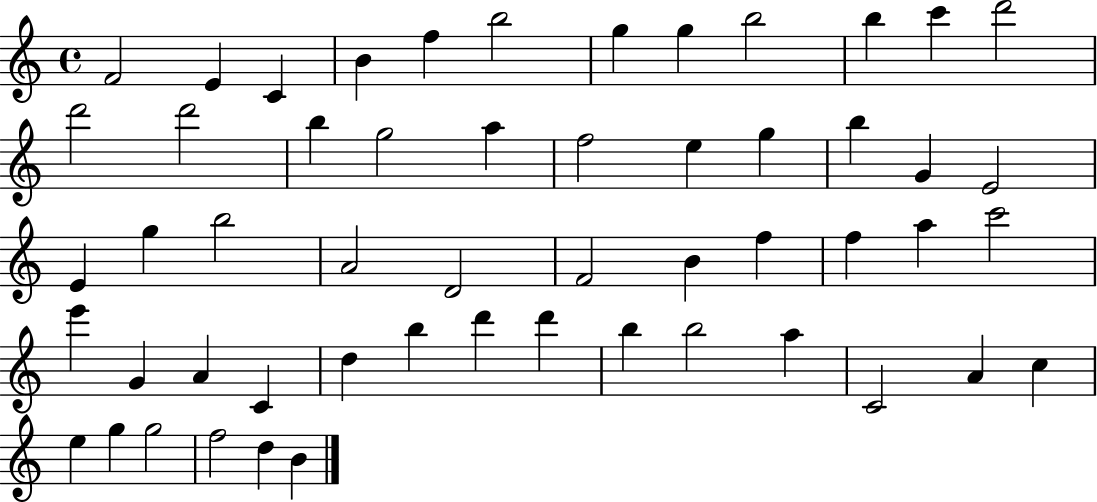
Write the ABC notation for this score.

X:1
T:
M:C
L:1/8
K:C
F4 E2 C2 | B2 f2 b4 | g2 g2 b4 | b2 c'2 d'4 |
d'4 d'4 | b2 g4 a2 | f4 e2 g2 | b2 G2 E4 |
E2 g2 b4 | A4 D4 | F4 B2 f2 | f2 a2 c'4 |
e'2 G2 A2 C2 | d2 b2 d'2 d'2 | b2 b4 a2 | C4 A2 c2 |
e2 g2 g4 | f4 d2 B2 |]